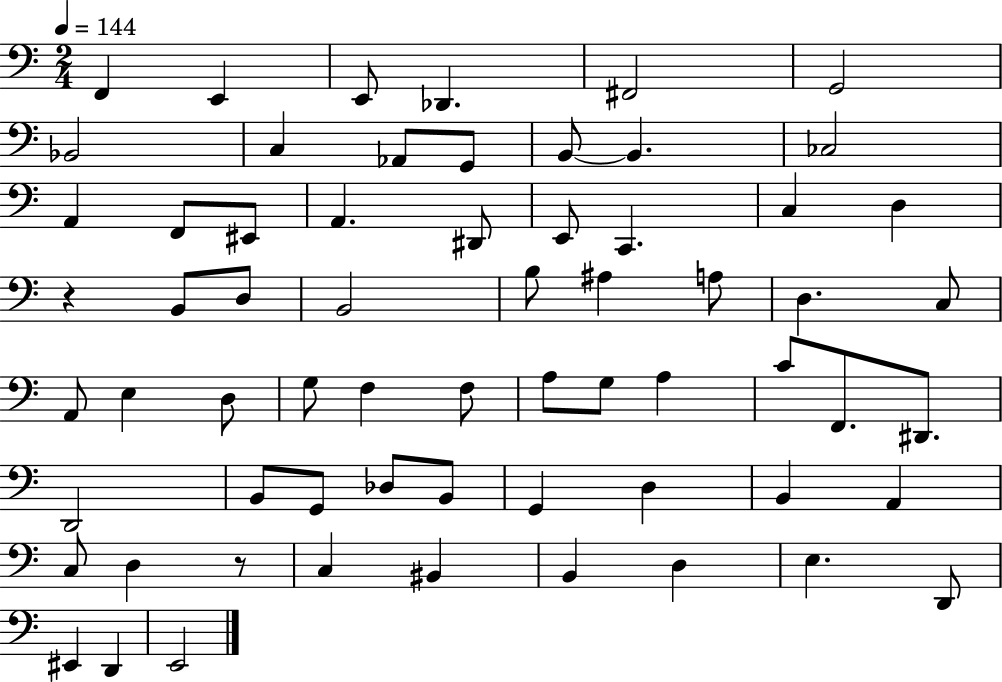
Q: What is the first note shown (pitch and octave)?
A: F2